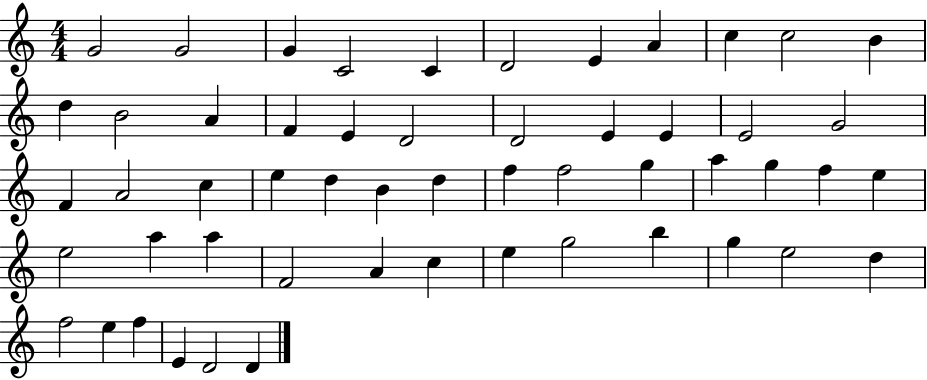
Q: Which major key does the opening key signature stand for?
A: C major